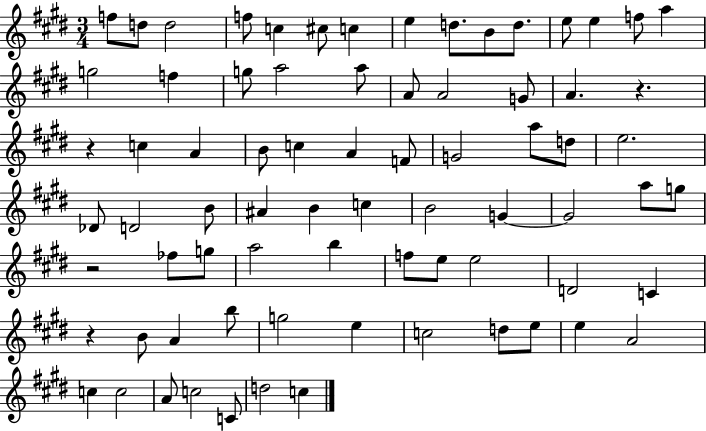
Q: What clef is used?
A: treble